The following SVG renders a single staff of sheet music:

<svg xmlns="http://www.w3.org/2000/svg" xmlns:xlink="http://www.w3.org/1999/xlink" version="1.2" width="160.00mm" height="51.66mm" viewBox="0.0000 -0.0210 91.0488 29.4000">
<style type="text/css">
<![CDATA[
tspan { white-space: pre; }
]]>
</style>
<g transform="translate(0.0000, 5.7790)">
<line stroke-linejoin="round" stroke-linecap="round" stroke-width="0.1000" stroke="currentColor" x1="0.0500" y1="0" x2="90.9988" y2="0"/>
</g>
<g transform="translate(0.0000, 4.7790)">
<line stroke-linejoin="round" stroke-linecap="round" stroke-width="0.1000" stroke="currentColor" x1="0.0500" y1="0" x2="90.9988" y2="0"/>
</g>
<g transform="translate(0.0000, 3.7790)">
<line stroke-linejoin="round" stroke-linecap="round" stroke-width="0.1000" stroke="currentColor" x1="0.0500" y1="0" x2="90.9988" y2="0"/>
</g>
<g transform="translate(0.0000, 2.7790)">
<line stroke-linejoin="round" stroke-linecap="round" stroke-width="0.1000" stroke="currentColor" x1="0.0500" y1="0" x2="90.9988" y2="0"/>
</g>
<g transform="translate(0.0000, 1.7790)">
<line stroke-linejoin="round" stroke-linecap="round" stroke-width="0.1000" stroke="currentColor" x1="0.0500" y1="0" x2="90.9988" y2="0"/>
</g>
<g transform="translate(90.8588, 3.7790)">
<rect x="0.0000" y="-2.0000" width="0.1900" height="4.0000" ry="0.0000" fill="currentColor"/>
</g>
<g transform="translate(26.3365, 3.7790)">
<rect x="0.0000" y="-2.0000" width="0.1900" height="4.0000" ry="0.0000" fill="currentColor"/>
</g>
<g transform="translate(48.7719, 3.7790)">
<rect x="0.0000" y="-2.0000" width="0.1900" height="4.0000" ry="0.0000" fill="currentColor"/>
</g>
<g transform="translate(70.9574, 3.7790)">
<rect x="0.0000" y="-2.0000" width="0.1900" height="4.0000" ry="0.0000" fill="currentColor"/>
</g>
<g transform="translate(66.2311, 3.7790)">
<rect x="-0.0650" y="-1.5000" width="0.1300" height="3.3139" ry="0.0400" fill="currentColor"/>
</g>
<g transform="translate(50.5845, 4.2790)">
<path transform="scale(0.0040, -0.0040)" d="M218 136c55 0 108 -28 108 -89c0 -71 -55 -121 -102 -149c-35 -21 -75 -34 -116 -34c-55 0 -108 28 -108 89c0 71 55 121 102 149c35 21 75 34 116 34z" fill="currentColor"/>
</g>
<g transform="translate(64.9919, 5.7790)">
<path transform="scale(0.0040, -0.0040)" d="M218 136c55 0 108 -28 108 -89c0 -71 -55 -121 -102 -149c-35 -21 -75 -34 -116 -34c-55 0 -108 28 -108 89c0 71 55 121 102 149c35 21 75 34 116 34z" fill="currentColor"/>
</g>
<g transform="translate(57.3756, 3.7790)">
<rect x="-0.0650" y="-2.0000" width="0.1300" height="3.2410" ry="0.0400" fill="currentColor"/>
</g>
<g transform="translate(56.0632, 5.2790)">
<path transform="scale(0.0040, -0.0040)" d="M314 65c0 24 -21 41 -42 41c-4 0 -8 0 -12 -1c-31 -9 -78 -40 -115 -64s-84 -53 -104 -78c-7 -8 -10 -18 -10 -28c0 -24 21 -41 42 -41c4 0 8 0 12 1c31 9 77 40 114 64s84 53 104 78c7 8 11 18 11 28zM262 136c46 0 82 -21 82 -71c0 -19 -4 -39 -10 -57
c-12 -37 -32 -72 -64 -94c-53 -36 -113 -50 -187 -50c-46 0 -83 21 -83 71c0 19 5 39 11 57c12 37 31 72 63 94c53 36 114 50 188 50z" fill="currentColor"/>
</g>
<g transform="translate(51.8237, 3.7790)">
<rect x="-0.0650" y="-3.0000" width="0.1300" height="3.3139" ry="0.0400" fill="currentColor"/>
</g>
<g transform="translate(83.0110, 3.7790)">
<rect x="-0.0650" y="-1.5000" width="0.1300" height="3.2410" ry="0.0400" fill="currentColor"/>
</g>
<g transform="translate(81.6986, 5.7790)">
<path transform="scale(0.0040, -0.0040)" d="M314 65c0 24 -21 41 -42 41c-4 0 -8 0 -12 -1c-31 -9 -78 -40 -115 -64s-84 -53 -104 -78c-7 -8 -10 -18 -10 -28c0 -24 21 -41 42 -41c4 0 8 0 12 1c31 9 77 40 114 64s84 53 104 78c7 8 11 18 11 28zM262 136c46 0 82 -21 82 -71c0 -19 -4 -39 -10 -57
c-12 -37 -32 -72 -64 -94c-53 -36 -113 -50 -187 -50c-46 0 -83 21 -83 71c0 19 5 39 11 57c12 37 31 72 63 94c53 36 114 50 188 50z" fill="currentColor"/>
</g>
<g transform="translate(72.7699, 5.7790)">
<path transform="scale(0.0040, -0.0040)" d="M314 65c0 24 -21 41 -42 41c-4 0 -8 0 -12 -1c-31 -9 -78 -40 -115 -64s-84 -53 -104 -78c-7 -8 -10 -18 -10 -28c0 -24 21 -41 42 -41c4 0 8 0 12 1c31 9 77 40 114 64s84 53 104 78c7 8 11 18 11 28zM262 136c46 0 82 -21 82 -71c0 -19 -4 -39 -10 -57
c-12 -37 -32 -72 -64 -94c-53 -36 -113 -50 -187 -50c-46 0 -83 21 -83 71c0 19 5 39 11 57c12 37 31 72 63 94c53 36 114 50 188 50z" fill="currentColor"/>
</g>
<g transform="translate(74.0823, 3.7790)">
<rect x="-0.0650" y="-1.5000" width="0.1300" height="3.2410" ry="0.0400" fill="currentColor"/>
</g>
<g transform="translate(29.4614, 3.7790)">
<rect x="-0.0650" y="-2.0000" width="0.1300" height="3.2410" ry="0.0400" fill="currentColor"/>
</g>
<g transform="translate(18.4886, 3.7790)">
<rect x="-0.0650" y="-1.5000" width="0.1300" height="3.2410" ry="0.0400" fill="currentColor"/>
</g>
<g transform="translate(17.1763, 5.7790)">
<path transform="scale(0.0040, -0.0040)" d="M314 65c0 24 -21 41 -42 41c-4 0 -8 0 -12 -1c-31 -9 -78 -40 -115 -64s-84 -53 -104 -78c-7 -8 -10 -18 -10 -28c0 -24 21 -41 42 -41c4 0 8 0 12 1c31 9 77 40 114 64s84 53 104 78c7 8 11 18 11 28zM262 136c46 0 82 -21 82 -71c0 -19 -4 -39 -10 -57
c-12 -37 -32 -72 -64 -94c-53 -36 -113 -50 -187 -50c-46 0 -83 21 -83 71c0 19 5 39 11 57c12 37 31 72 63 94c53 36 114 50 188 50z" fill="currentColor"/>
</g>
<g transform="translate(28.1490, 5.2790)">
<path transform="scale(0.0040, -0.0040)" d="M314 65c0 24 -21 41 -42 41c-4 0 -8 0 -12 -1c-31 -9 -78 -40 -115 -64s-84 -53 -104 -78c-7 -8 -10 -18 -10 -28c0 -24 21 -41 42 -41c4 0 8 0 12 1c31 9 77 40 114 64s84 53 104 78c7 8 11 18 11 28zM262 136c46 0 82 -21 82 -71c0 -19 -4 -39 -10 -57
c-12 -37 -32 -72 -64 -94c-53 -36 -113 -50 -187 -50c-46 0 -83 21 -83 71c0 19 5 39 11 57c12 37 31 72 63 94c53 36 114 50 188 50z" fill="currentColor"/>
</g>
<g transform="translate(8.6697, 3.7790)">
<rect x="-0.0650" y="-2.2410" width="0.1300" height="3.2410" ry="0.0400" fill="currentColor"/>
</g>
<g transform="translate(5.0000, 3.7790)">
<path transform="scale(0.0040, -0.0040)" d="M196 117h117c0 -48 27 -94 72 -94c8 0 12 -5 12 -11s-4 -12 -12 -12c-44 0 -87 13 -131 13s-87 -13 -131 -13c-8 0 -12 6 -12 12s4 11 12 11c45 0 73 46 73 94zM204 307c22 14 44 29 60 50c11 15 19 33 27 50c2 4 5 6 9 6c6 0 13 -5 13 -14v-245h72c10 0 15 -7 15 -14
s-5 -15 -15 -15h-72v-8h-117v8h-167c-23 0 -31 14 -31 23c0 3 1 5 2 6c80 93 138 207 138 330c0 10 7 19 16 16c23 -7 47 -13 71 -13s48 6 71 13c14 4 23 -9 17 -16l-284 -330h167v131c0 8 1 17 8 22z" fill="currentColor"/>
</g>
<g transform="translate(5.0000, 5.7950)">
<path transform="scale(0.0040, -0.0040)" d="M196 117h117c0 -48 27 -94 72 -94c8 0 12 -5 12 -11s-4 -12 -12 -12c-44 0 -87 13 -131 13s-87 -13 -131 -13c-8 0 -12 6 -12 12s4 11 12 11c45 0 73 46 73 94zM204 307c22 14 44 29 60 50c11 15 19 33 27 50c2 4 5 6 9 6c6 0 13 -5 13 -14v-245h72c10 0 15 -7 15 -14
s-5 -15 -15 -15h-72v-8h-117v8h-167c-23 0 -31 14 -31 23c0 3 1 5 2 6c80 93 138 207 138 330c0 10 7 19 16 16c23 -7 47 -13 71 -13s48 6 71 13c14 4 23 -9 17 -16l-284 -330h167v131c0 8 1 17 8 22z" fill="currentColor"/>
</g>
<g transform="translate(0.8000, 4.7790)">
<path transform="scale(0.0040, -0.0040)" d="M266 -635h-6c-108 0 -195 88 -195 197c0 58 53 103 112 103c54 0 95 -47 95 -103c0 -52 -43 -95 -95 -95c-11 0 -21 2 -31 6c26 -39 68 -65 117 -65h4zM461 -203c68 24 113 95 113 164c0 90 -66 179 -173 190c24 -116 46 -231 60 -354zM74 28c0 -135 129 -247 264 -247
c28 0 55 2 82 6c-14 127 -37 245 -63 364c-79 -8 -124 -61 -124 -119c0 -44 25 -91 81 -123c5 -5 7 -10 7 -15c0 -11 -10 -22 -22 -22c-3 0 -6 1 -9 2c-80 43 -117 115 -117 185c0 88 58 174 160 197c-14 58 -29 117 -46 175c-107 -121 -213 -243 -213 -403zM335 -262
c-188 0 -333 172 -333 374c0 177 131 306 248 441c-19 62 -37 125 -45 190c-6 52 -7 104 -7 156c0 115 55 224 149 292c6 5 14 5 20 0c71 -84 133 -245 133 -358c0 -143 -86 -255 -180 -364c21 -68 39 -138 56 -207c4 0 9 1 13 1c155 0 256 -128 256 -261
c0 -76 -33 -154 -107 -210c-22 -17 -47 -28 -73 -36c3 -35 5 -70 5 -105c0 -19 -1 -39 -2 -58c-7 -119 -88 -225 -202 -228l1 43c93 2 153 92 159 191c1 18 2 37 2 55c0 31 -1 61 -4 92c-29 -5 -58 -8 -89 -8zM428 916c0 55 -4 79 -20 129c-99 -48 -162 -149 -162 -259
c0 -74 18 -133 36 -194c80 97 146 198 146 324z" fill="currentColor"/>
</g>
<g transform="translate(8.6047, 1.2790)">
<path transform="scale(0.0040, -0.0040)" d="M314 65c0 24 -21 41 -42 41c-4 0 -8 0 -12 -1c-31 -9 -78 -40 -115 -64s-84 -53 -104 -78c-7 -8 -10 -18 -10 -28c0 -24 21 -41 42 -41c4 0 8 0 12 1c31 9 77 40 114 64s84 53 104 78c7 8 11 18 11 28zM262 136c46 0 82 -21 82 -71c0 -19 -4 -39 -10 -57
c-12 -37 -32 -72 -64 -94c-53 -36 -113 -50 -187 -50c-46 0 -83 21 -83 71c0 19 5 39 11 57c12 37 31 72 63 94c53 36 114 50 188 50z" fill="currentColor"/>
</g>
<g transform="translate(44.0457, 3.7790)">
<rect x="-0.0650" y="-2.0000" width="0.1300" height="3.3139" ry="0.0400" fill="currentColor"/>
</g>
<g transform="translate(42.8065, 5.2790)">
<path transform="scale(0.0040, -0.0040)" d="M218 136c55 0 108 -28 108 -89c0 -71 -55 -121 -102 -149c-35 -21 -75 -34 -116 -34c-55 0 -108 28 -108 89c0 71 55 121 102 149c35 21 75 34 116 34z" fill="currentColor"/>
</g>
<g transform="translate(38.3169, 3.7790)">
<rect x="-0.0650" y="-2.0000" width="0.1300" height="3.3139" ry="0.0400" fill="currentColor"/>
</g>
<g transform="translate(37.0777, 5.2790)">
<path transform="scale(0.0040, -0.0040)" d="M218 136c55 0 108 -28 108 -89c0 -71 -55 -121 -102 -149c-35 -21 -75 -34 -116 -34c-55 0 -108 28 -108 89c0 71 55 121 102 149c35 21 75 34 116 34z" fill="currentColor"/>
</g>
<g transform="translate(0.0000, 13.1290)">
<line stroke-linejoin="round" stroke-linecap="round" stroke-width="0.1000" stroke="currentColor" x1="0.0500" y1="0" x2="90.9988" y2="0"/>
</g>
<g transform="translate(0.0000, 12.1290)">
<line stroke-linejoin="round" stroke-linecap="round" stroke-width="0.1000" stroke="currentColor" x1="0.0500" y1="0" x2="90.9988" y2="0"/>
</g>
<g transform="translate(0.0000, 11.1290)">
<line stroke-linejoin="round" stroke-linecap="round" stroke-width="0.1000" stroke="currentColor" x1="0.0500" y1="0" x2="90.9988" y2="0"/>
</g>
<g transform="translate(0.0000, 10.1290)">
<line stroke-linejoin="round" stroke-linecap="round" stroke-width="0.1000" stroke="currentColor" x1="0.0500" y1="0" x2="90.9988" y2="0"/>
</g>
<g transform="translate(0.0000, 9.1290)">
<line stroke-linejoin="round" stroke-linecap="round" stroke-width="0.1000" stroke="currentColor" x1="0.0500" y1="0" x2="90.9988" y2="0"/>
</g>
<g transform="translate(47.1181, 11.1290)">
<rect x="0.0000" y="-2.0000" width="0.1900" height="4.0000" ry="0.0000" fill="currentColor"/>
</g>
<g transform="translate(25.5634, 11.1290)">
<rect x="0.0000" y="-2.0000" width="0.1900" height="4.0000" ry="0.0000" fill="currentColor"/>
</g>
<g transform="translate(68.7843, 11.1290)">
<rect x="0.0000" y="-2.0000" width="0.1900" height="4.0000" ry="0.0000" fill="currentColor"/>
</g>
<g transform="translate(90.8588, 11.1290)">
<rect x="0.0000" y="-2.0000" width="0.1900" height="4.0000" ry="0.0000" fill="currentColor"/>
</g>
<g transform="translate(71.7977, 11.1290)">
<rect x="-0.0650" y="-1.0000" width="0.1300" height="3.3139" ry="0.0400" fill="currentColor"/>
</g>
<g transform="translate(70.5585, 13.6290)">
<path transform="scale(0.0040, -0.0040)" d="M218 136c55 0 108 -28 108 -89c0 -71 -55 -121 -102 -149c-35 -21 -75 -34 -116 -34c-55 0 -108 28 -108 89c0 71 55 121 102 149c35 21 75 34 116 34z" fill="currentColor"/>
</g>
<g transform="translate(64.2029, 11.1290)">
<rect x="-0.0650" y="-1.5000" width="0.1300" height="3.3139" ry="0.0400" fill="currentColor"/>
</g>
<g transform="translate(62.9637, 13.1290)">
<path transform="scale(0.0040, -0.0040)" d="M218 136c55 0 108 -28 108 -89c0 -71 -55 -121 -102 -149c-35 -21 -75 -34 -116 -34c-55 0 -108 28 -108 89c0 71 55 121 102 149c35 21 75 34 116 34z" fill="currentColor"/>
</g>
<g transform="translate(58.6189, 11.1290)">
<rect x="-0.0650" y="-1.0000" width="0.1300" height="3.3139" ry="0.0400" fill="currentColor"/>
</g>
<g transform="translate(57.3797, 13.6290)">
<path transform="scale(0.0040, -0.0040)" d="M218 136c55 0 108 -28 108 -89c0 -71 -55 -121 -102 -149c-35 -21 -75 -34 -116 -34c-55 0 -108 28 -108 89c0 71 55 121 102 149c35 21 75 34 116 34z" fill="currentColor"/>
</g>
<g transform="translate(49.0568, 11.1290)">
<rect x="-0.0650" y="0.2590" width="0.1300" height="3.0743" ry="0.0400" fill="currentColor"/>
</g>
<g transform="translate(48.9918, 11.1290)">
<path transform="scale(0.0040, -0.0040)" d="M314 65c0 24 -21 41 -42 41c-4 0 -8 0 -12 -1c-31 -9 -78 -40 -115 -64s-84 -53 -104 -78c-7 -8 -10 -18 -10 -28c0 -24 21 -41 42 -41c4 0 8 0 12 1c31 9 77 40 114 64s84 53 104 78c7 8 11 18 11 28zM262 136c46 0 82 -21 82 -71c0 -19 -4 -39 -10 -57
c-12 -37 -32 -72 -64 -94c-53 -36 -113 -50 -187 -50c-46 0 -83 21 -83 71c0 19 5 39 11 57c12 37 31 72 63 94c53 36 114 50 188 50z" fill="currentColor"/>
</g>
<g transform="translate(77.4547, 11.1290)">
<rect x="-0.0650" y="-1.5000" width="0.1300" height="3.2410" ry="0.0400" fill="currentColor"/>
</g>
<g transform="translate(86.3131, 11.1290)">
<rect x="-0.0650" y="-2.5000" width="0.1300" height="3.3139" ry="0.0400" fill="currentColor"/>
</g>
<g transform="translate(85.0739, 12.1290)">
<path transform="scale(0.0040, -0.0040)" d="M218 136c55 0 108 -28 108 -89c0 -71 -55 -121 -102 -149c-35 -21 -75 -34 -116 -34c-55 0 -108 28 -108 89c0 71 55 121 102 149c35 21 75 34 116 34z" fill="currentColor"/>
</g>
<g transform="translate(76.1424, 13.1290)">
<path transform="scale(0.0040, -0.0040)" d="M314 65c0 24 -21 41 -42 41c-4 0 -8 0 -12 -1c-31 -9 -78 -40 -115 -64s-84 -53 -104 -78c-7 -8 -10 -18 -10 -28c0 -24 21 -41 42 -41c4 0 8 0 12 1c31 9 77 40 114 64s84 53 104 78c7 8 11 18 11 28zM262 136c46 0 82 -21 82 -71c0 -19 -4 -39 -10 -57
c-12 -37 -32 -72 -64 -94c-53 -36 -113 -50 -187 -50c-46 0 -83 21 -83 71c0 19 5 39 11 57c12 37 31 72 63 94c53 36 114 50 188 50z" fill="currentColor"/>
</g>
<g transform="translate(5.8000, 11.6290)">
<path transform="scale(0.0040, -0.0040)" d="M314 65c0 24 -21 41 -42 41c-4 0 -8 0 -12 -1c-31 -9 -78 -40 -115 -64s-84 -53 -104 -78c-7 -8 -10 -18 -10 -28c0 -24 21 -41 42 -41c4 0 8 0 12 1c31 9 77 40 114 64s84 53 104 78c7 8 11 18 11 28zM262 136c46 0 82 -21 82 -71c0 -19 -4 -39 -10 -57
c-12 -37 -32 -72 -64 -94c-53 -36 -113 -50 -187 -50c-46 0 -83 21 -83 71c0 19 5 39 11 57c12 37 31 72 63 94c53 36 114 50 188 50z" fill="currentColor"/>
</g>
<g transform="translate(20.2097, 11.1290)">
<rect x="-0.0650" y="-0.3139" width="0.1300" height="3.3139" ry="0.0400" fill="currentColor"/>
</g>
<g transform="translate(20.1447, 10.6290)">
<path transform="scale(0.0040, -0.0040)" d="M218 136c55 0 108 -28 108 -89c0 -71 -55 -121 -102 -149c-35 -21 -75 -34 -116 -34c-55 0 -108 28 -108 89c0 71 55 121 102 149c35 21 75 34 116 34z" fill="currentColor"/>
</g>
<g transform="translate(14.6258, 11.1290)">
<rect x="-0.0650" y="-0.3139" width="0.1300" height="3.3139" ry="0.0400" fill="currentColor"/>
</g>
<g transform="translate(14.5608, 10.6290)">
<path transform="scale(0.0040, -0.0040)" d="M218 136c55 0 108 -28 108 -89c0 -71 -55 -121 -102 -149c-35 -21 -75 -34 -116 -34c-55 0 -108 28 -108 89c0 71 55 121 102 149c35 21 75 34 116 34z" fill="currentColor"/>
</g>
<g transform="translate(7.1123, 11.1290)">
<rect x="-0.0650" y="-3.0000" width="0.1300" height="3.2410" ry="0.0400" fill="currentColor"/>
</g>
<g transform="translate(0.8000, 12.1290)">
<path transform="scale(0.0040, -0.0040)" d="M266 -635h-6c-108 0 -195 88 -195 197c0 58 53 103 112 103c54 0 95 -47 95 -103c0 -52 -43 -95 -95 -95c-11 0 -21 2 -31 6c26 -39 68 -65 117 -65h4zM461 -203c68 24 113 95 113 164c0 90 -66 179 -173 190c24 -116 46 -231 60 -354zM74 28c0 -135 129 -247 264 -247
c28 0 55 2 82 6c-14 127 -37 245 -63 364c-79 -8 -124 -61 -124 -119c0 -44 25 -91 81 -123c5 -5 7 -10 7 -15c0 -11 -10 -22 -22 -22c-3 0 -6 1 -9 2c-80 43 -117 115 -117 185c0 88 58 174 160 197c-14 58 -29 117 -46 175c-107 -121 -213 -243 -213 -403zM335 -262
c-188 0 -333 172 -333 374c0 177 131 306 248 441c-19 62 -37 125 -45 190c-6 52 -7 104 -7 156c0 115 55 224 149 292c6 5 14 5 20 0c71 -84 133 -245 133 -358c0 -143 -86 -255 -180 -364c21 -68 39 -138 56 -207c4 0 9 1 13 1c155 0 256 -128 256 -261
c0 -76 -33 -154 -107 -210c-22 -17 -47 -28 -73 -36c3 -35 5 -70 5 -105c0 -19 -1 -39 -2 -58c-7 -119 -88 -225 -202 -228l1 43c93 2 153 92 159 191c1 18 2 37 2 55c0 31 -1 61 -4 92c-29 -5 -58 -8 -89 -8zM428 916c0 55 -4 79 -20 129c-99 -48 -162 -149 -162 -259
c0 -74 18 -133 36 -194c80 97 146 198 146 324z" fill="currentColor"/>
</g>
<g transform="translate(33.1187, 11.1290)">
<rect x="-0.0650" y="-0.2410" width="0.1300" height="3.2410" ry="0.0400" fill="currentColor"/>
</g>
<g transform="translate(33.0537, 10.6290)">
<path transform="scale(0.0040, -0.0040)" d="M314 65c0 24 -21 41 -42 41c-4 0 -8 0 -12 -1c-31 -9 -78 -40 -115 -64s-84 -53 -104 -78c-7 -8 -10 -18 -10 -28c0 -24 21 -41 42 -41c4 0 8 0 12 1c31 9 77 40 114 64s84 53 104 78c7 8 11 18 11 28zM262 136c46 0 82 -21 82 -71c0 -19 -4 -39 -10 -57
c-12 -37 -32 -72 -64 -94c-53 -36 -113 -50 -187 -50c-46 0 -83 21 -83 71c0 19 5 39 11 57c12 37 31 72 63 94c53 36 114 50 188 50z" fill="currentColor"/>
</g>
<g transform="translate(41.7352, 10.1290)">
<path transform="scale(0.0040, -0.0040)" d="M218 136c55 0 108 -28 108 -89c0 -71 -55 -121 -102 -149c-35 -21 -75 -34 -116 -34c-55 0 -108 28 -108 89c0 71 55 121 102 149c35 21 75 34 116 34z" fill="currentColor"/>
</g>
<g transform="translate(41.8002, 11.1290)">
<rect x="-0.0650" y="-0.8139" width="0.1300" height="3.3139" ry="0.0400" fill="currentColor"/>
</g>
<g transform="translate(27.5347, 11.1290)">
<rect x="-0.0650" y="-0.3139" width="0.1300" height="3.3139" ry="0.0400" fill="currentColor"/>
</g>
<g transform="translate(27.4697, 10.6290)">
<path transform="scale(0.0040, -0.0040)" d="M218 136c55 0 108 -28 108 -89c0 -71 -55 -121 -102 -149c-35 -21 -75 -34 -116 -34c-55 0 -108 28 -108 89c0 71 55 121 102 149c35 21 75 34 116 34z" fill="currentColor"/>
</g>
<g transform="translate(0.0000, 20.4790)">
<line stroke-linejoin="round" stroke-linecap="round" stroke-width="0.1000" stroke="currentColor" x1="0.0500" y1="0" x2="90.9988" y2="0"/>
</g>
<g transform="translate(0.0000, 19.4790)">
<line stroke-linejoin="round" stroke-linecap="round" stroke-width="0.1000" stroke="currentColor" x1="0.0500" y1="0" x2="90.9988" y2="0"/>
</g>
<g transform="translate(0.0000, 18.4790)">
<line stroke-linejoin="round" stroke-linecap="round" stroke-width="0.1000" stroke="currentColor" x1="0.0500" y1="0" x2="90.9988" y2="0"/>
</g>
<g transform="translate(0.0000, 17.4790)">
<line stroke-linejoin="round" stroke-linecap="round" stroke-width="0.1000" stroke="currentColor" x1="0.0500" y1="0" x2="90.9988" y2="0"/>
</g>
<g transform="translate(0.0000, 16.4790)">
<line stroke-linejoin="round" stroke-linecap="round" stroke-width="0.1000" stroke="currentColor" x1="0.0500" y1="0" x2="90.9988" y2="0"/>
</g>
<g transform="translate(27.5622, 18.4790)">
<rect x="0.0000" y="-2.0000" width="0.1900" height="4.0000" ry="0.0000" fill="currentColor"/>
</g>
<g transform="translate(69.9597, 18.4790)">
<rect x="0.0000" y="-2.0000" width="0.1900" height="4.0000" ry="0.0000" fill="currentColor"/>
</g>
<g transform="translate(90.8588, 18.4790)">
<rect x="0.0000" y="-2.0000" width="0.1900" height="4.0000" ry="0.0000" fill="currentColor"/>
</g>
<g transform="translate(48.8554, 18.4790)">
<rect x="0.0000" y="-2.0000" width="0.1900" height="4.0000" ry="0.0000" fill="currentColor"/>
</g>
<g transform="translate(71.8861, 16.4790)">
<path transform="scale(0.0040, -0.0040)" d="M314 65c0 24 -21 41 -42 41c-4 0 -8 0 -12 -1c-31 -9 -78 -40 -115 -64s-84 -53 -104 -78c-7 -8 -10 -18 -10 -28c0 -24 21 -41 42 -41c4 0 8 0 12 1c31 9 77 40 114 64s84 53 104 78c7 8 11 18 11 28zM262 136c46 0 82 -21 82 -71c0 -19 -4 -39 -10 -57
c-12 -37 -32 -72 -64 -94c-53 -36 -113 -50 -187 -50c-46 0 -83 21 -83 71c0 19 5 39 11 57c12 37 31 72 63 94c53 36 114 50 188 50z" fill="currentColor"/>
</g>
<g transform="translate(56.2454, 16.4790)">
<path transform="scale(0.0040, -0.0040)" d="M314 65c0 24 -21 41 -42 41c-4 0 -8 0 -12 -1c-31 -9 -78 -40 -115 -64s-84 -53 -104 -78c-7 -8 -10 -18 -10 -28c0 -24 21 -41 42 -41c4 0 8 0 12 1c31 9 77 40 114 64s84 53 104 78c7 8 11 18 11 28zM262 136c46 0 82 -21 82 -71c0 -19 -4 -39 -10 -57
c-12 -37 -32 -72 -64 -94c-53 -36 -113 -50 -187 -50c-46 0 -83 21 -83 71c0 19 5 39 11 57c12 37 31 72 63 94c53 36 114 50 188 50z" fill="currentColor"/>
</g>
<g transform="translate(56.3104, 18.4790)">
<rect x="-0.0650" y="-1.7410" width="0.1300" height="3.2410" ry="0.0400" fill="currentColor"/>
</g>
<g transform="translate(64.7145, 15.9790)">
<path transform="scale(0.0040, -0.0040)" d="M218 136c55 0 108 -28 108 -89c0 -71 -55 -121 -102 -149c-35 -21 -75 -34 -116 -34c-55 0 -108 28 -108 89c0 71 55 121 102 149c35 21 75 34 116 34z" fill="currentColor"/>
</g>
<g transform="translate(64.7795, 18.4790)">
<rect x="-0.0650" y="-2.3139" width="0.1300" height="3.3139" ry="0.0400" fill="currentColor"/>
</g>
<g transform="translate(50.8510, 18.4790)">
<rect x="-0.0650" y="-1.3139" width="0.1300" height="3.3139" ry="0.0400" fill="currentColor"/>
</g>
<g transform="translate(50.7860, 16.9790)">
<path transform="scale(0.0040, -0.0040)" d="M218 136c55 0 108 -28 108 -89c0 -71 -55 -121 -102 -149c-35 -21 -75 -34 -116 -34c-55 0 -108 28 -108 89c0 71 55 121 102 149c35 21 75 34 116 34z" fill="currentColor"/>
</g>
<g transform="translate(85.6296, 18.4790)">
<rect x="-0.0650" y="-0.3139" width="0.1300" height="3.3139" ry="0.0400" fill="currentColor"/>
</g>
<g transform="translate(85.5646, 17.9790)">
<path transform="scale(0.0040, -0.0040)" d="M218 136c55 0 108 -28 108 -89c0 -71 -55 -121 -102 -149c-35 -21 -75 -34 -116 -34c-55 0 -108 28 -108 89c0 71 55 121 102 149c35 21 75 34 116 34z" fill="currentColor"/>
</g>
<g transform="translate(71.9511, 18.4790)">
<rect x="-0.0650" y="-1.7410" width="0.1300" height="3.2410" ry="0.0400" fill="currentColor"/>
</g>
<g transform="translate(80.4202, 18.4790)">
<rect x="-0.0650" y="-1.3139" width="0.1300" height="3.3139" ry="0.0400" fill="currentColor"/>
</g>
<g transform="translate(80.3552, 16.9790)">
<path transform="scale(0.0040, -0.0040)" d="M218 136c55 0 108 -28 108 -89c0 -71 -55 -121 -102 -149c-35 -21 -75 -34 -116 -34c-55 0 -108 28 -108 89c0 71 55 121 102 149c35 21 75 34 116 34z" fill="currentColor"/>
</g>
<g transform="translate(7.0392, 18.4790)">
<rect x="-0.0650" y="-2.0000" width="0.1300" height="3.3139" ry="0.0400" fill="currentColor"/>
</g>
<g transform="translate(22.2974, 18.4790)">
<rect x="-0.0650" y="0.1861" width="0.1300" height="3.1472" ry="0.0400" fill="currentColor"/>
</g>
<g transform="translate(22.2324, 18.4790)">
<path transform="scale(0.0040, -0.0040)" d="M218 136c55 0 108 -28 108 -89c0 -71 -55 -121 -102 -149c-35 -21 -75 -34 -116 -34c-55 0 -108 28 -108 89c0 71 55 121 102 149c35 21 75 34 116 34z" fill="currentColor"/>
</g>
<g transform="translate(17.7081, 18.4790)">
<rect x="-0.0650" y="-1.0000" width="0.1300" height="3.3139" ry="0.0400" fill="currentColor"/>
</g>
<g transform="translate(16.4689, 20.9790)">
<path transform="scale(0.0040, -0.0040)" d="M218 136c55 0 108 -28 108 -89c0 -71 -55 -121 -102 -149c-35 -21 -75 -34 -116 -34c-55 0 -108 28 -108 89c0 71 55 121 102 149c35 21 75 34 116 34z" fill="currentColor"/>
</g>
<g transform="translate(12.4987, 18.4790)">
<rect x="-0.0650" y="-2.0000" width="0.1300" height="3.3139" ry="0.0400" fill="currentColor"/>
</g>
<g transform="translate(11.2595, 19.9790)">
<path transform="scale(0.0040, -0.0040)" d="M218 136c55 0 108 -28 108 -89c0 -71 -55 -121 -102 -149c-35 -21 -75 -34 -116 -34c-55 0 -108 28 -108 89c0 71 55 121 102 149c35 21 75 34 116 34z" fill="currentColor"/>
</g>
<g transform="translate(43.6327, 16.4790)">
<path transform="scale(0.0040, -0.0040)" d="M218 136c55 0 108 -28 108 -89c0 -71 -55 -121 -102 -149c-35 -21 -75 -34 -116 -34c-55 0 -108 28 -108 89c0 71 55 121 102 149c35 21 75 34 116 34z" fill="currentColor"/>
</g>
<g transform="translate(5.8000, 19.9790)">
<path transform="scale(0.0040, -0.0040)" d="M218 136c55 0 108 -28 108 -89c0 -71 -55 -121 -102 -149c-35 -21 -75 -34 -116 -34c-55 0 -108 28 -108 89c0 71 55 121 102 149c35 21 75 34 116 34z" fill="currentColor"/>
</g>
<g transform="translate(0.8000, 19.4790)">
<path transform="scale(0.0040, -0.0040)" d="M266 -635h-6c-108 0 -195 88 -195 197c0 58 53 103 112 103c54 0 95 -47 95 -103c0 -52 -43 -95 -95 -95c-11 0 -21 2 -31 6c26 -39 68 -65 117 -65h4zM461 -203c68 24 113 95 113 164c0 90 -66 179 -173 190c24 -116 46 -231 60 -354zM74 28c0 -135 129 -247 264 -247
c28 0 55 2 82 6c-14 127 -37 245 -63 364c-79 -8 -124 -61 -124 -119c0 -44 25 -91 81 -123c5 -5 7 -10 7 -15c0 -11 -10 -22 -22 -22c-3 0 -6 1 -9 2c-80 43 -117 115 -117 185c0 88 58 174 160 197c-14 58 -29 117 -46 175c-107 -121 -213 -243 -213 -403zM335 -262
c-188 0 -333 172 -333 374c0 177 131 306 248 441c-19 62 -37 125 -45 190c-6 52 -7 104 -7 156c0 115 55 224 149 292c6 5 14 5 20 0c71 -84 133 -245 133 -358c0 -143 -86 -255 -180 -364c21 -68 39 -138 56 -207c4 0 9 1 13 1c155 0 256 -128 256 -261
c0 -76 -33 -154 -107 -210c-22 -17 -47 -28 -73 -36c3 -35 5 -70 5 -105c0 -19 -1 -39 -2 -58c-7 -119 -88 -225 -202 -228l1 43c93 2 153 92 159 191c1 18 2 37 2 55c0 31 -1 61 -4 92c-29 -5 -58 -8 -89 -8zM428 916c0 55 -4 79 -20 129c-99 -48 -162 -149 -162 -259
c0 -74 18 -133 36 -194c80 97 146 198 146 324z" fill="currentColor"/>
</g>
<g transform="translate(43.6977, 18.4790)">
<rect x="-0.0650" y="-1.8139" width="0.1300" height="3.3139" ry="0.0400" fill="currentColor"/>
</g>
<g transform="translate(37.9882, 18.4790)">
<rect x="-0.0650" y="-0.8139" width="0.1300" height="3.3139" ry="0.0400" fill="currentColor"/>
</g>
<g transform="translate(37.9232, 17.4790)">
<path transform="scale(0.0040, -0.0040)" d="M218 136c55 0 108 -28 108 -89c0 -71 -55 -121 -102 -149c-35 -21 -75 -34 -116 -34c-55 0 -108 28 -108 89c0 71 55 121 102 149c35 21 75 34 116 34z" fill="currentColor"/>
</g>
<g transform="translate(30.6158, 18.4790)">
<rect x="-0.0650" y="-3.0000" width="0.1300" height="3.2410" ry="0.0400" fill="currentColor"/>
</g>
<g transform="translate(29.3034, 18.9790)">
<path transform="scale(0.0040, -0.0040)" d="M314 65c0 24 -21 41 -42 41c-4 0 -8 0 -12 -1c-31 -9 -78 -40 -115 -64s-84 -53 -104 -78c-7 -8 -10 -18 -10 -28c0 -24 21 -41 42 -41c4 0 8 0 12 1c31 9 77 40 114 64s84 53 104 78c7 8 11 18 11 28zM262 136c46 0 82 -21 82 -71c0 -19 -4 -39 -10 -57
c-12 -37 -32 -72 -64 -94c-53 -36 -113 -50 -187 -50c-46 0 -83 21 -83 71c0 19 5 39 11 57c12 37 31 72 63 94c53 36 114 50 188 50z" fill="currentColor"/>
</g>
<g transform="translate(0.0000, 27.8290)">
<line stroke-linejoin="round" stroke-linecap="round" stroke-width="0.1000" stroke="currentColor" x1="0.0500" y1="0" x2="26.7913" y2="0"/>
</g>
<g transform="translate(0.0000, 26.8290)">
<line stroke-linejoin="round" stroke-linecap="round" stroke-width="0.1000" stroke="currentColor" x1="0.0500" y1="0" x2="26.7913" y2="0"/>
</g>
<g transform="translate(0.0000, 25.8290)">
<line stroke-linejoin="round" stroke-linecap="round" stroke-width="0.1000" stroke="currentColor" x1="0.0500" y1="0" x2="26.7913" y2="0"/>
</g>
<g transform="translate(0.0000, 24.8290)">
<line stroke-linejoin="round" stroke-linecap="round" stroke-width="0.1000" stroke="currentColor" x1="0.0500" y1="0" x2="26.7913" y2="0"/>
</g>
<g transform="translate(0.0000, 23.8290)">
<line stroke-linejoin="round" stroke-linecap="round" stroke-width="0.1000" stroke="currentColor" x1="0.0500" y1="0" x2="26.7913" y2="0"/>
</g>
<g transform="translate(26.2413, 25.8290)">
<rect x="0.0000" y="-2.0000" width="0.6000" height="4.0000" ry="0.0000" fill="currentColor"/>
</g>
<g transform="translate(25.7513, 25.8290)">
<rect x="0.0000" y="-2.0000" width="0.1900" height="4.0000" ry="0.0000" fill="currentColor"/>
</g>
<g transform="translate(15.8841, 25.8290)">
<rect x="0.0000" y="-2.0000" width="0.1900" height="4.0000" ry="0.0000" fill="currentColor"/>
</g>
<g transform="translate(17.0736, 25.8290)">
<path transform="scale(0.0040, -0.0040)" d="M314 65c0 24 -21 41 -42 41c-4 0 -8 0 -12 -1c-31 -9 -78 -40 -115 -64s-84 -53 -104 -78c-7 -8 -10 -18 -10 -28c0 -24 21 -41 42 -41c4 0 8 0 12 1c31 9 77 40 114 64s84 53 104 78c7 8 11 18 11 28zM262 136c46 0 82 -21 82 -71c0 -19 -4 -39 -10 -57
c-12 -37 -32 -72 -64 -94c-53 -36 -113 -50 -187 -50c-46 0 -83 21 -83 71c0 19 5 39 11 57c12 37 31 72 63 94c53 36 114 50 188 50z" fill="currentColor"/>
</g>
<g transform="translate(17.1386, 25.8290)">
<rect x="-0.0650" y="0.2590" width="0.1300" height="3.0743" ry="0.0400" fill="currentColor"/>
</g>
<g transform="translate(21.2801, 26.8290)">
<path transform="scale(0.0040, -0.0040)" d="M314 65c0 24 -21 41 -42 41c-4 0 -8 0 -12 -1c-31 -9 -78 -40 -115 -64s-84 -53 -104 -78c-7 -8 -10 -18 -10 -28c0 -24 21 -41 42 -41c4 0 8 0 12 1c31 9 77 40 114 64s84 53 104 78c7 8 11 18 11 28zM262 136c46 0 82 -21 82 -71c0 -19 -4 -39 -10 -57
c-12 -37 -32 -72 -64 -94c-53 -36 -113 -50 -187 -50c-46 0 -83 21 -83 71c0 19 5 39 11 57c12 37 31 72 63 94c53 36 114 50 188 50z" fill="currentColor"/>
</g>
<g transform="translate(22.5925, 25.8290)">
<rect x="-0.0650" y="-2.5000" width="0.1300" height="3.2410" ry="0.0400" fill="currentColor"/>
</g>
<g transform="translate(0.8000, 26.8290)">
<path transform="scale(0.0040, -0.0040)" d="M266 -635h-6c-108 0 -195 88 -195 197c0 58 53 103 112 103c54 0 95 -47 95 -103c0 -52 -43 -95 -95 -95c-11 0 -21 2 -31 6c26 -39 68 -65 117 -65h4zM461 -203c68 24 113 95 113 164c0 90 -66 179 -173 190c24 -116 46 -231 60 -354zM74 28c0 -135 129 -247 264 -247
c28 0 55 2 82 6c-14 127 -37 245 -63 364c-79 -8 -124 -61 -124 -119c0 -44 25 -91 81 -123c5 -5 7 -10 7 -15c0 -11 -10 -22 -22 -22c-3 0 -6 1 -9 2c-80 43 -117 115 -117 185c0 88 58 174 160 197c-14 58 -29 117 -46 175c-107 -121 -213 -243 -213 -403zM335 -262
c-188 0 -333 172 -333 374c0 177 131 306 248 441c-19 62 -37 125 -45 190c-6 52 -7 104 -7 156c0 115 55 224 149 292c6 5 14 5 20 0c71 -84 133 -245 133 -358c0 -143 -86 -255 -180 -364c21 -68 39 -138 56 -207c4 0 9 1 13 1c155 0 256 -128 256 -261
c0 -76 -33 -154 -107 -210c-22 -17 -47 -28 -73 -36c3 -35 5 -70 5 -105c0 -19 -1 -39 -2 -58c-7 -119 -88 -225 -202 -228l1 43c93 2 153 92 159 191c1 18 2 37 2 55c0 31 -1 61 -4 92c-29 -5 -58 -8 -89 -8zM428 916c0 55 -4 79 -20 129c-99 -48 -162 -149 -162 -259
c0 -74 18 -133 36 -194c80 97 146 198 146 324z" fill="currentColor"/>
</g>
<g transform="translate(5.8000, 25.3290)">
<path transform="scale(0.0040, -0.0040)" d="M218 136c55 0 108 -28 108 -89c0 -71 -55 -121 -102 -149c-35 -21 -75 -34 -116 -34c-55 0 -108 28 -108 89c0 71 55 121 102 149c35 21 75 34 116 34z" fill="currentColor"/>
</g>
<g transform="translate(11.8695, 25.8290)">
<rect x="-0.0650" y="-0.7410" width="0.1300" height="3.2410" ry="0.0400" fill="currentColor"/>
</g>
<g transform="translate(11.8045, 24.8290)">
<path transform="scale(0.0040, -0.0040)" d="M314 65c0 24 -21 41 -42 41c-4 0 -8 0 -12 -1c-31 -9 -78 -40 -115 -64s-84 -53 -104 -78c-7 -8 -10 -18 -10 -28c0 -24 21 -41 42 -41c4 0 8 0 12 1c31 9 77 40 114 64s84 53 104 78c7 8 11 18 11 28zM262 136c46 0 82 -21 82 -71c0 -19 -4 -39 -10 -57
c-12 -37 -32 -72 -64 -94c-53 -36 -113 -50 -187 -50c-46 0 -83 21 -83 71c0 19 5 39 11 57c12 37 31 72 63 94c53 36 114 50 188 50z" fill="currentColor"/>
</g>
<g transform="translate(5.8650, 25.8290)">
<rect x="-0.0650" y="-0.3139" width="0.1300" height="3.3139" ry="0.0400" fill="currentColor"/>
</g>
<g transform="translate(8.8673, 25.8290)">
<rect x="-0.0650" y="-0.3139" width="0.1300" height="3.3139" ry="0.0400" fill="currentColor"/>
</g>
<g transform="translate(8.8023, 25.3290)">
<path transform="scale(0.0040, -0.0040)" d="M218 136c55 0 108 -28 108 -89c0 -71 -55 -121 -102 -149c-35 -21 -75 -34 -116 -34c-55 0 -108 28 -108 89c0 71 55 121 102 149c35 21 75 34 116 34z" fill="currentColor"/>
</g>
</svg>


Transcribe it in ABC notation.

X:1
T:
M:4/4
L:1/8
K:C
g4 E4 | F4 F2 F2 | A2 F4 E2 | E4 E4 |
A4 c2 c2 | c2 c4 d2 | B4 D2 E2 | D2 E4 G2 |
F2 F2 D2 B2 | A4 d2 f2 | e2 f4 g2 | f4 e2 c2 |
c2 c2 d4 | B4 G4 |]